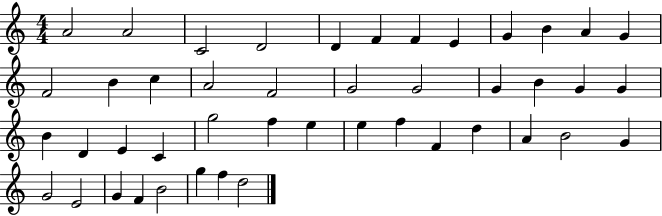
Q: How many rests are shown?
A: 0